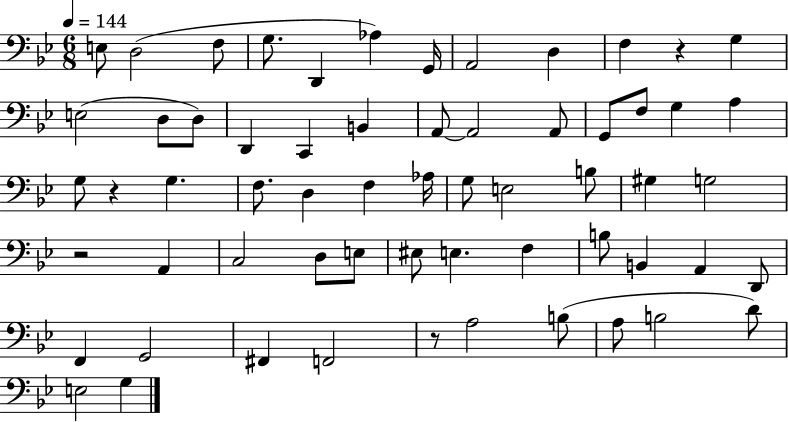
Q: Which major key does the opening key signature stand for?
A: Bb major